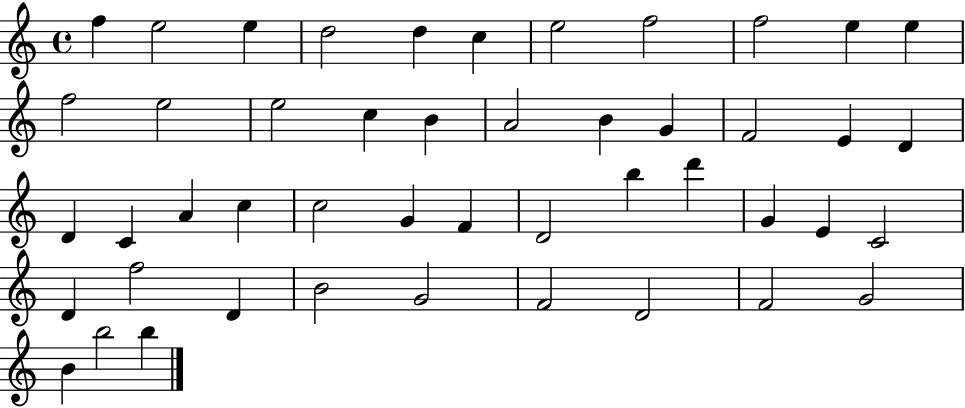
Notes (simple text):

F5/q E5/h E5/q D5/h D5/q C5/q E5/h F5/h F5/h E5/q E5/q F5/h E5/h E5/h C5/q B4/q A4/h B4/q G4/q F4/h E4/q D4/q D4/q C4/q A4/q C5/q C5/h G4/q F4/q D4/h B5/q D6/q G4/q E4/q C4/h D4/q F5/h D4/q B4/h G4/h F4/h D4/h F4/h G4/h B4/q B5/h B5/q